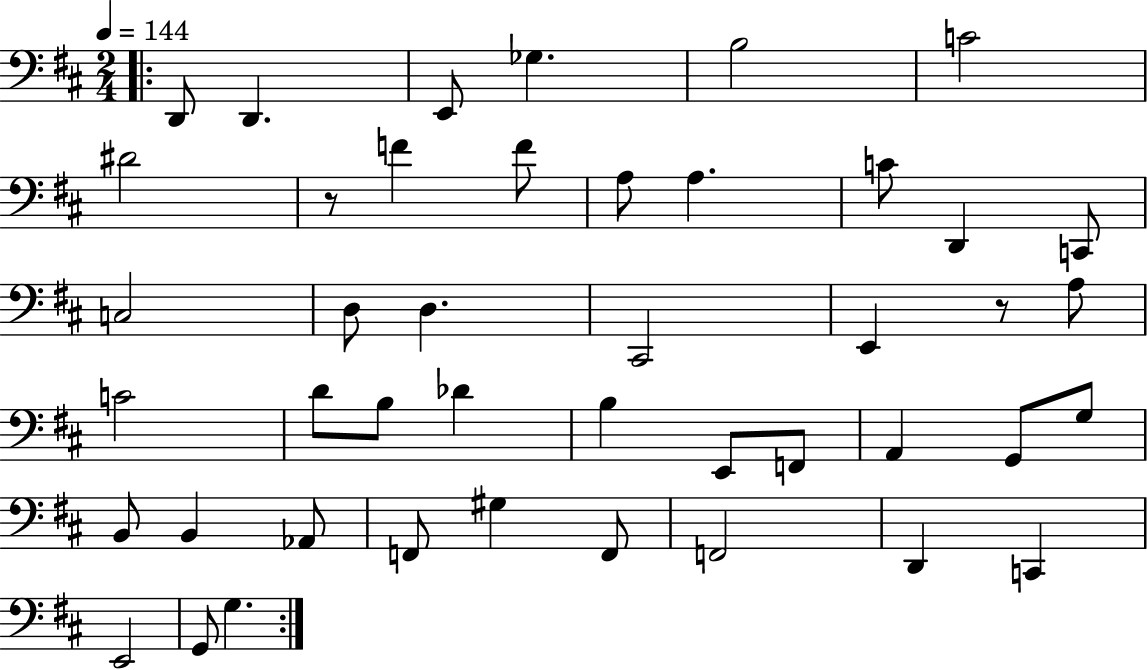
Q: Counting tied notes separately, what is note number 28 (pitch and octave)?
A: A2